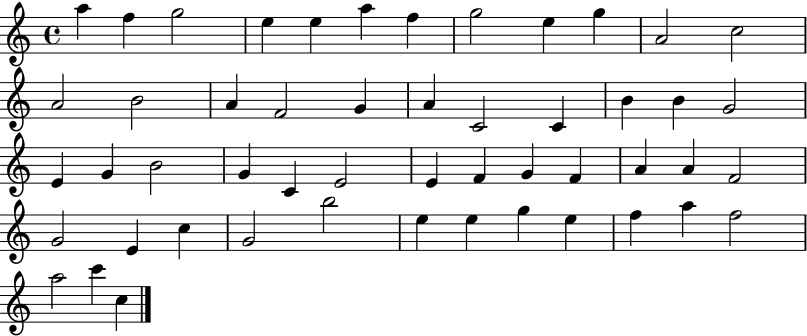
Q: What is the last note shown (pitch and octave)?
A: C5